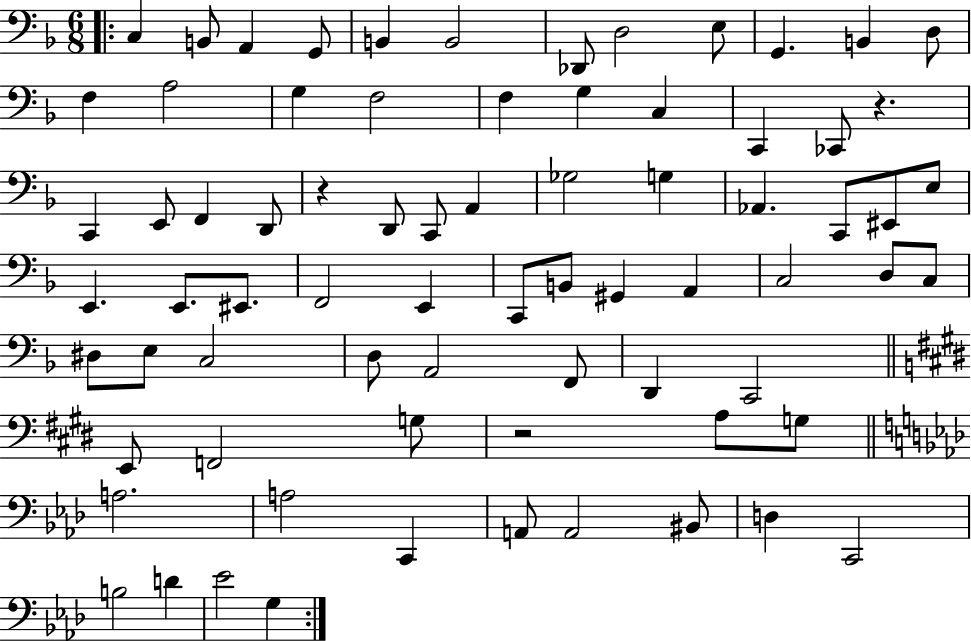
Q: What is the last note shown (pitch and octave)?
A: G3